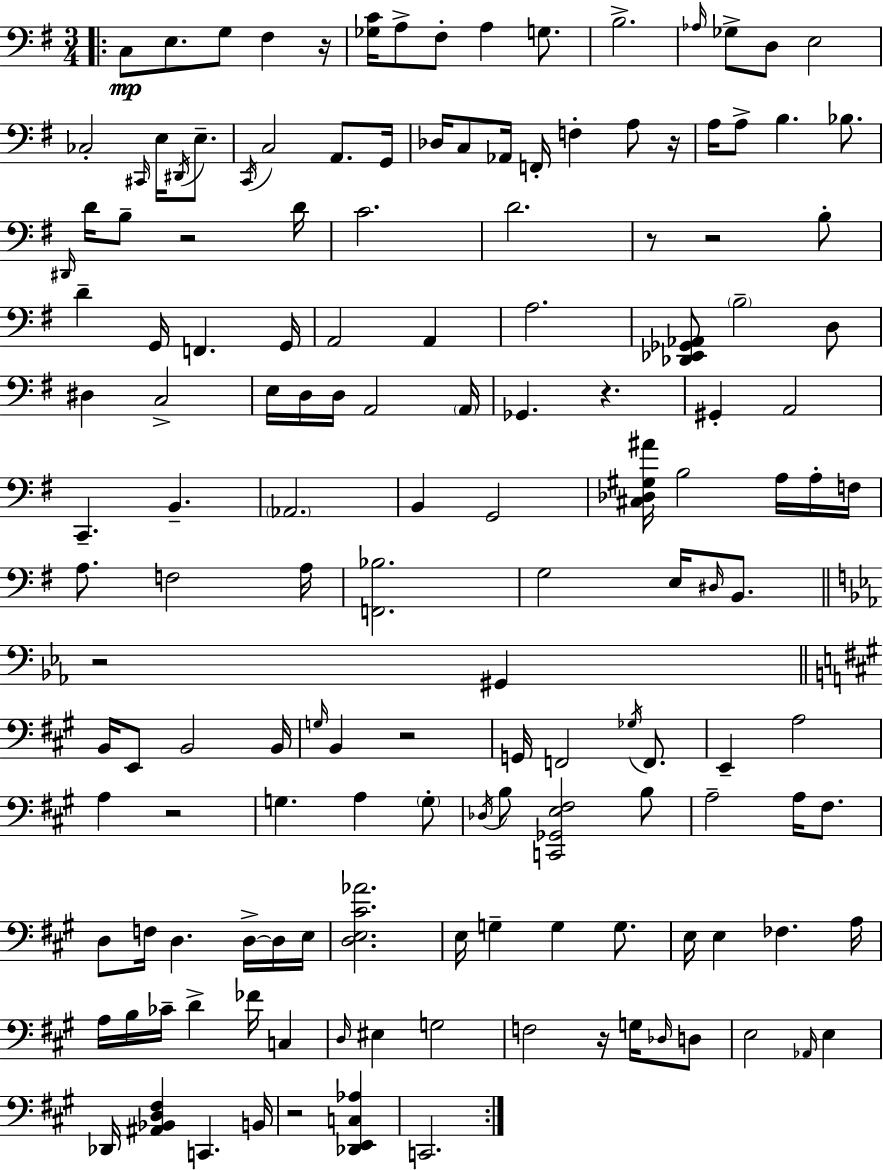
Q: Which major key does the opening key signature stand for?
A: G major